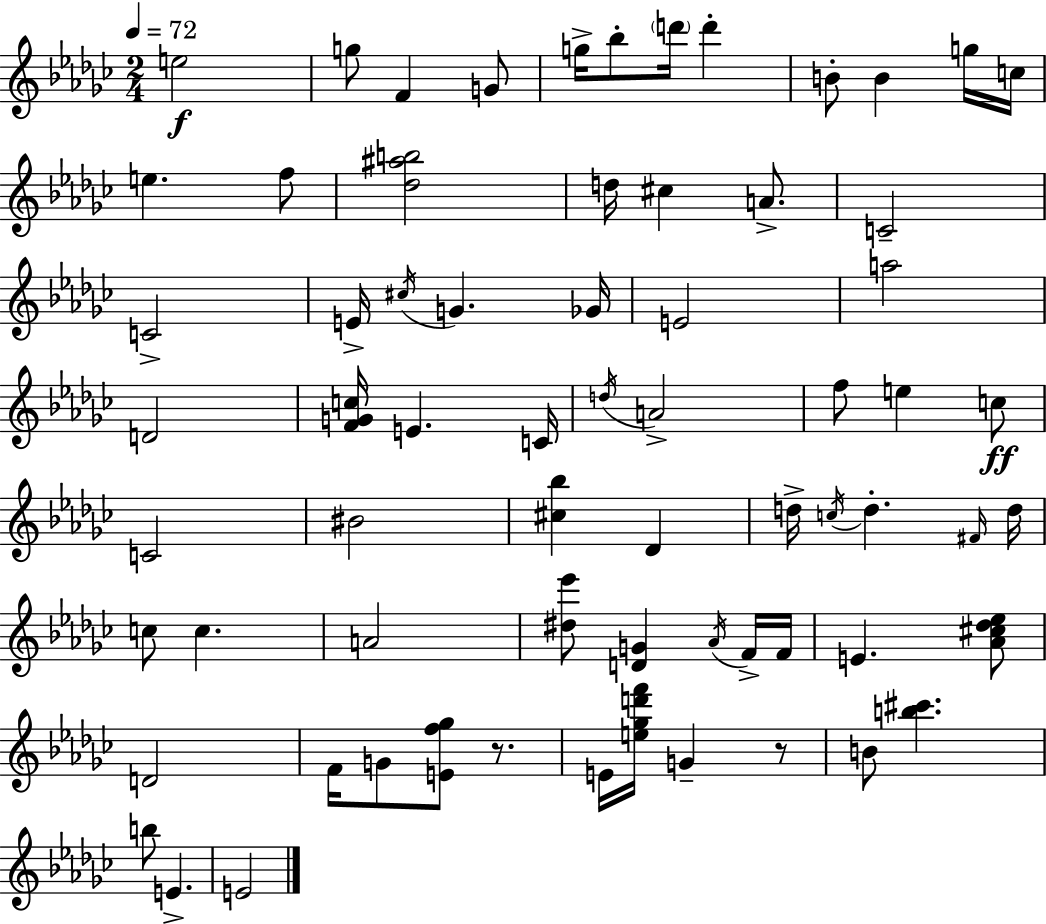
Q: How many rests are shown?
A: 2